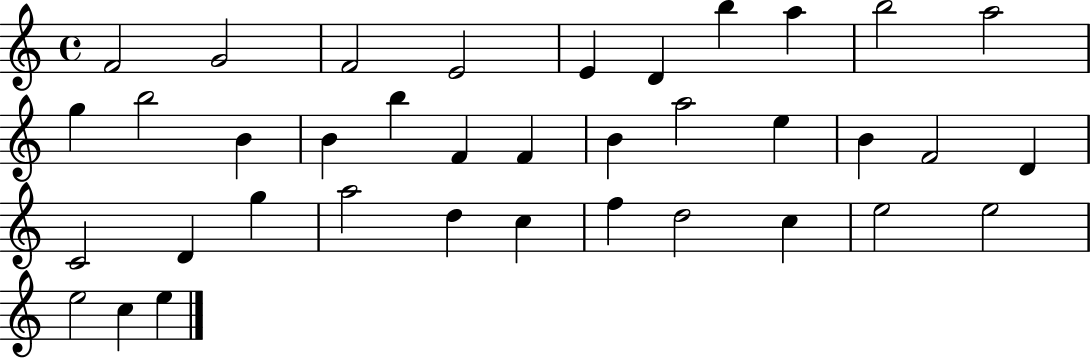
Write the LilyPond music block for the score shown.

{
  \clef treble
  \time 4/4
  \defaultTimeSignature
  \key c \major
  f'2 g'2 | f'2 e'2 | e'4 d'4 b''4 a''4 | b''2 a''2 | \break g''4 b''2 b'4 | b'4 b''4 f'4 f'4 | b'4 a''2 e''4 | b'4 f'2 d'4 | \break c'2 d'4 g''4 | a''2 d''4 c''4 | f''4 d''2 c''4 | e''2 e''2 | \break e''2 c''4 e''4 | \bar "|."
}